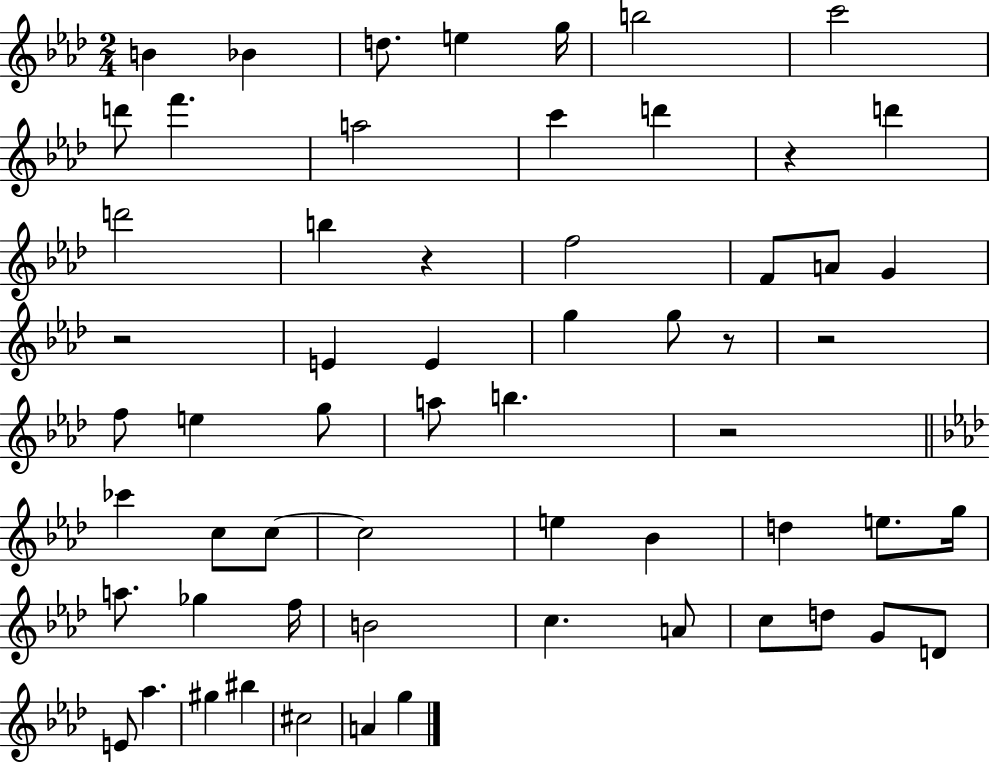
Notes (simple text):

B4/q Bb4/q D5/e. E5/q G5/s B5/h C6/h D6/e F6/q. A5/h C6/q D6/q R/q D6/q D6/h B5/q R/q F5/h F4/e A4/e G4/q R/h E4/q E4/q G5/q G5/e R/e R/h F5/e E5/q G5/e A5/e B5/q. R/h Cb6/q C5/e C5/e C5/h E5/q Bb4/q D5/q E5/e. G5/s A5/e. Gb5/q F5/s B4/h C5/q. A4/e C5/e D5/e G4/e D4/e E4/e Ab5/q. G#5/q B#5/q C#5/h A4/q G5/q